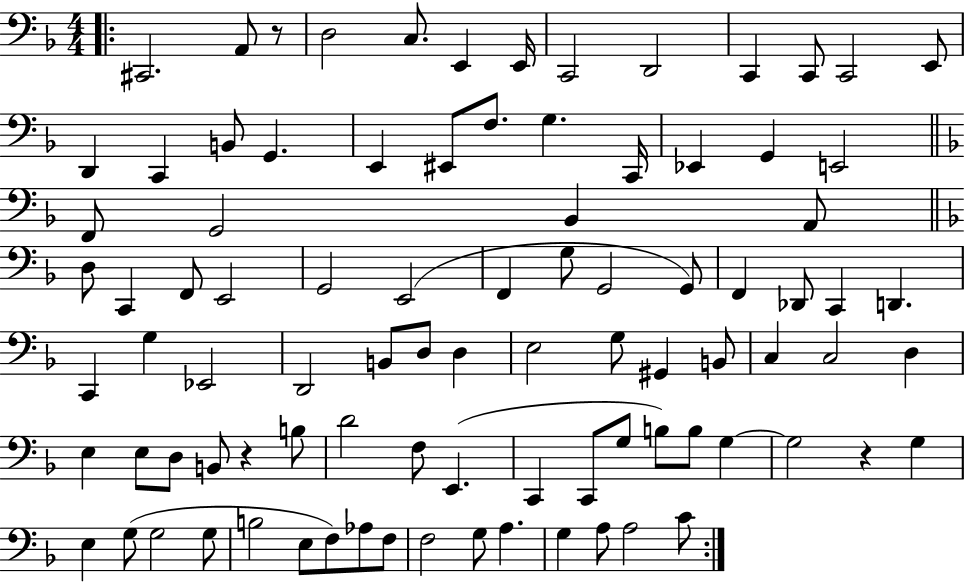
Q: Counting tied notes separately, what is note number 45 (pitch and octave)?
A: Eb2